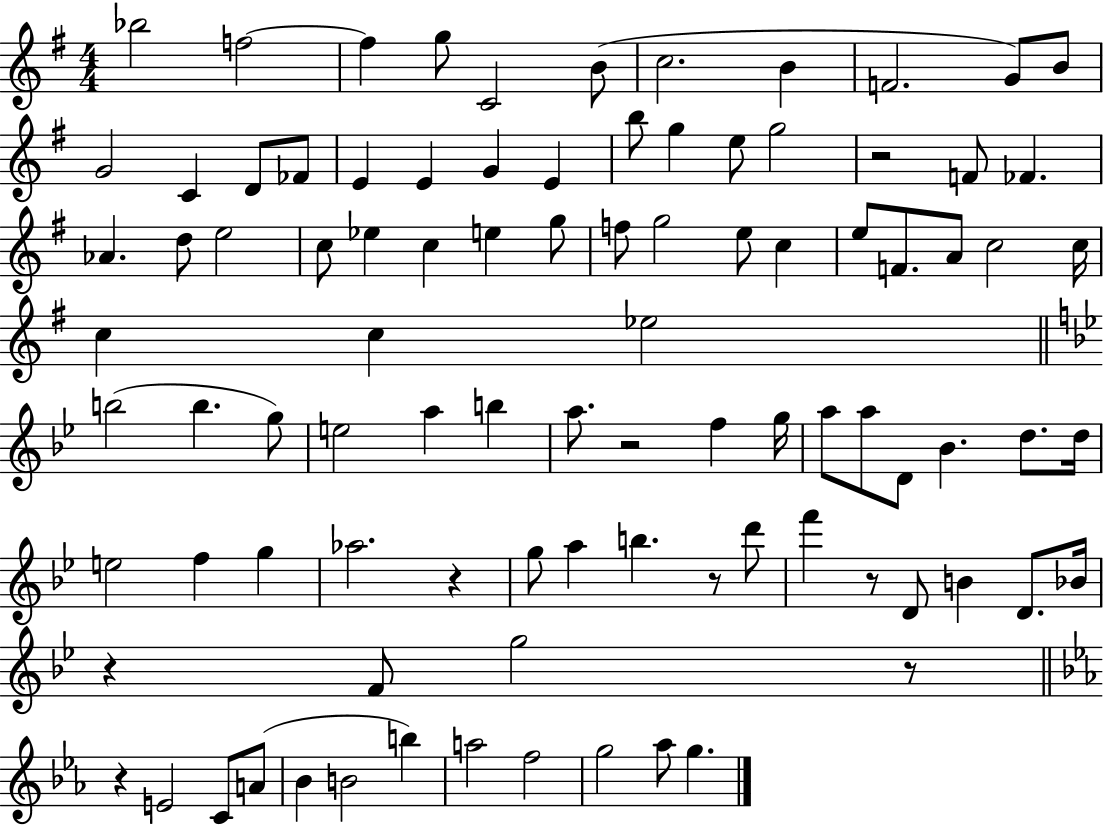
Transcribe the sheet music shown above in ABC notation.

X:1
T:
M:4/4
L:1/8
K:G
_b4 =f4- | =f2 g C4 (B | c6 B2 | =F6 G) B |
G4 C2 D _F | E2 E2 G2 E2 | b g2 e g4 | z4 =F _F3 |
_A3 d e4 | c _e2 c2 =e2 g | =f g4 e c2 | e =F3/2 A c4 c/2 |
c2 c2 _e4 ||
K:Bb
(=b4 =b3 g) | =e4 a2 =b2 | a3/2 z4 f2 g/2 | a a D B3 d3/2 d/2 |
=e4 f2 g2 | _a6 z2 | g a2 =b3 z d' | f'2 z D =B2 D3/2 _B/2 |
z2 F g4 z ||
K:Cm
z2 =E4 C (=A | B2 =B4 =b2) | =a4 f4 | g4 a g3 |]